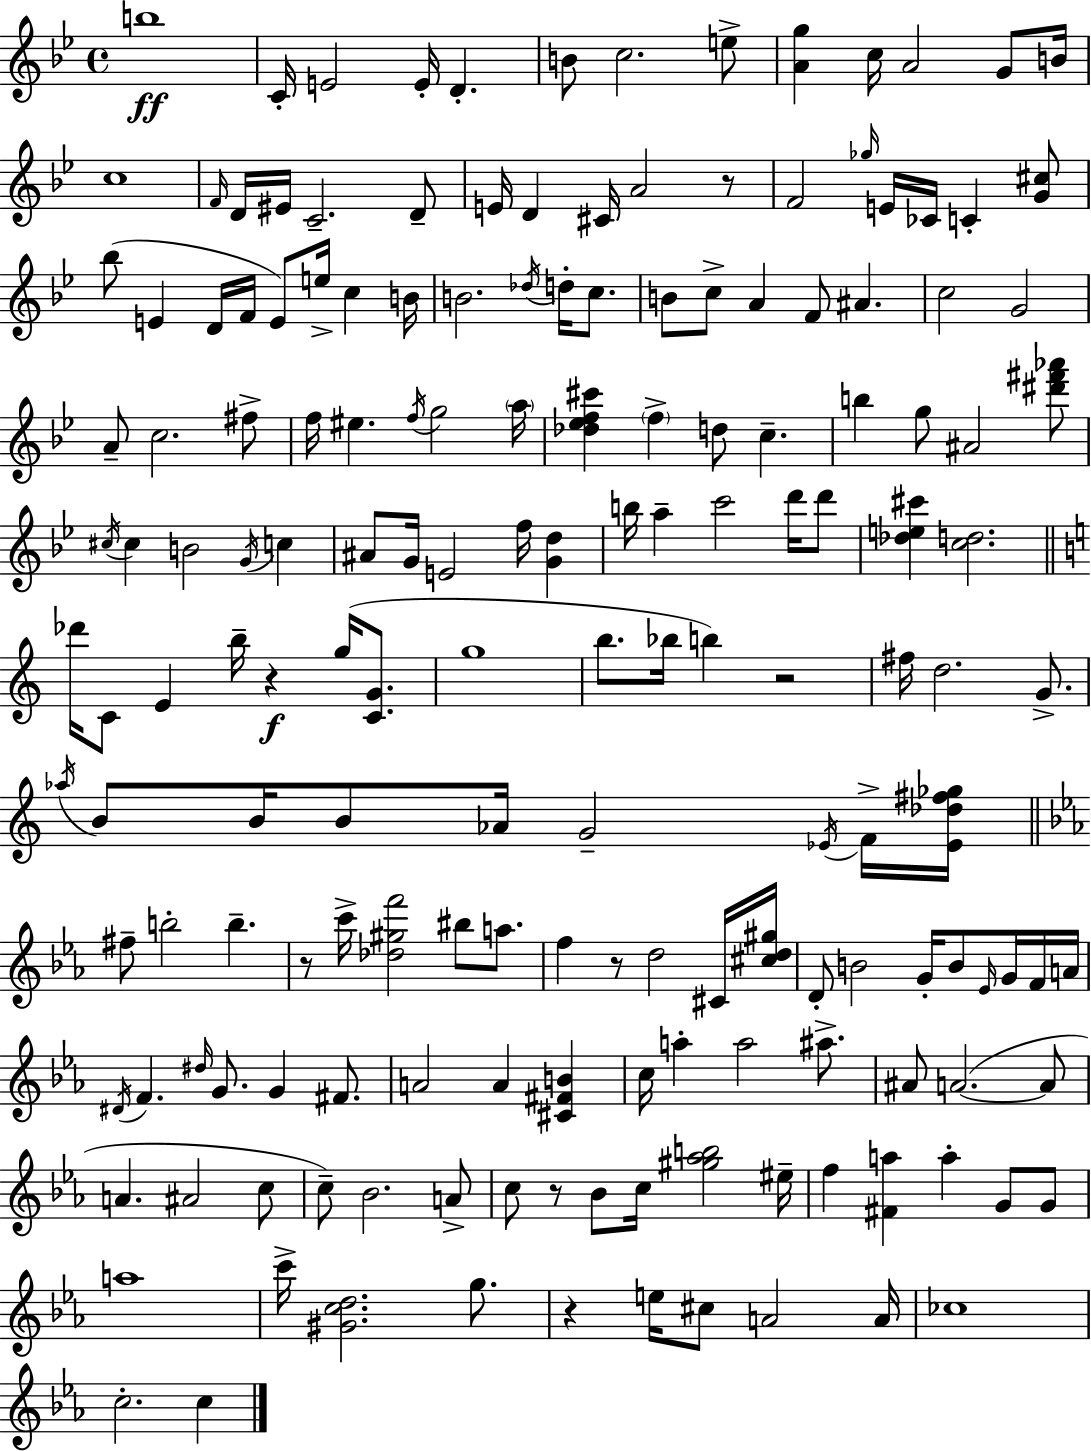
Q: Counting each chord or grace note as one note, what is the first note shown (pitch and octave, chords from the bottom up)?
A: B5